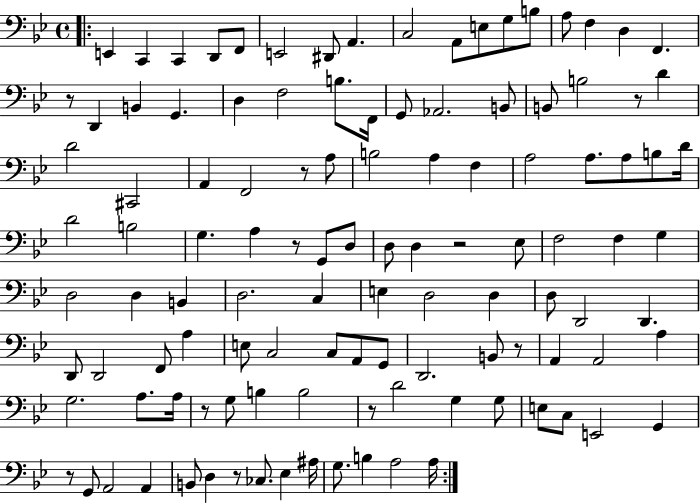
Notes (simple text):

E2/q C2/q C2/q D2/e F2/e E2/h D#2/e A2/q. C3/h A2/e E3/e G3/e B3/e A3/e F3/q D3/q F2/q. R/e D2/q B2/q G2/q. D3/q F3/h B3/e. F2/s G2/e Ab2/h. B2/e B2/e B3/h R/e D4/q D4/h C#2/h A2/q F2/h R/e A3/e B3/h A3/q F3/q A3/h A3/e. A3/e B3/e D4/s D4/h B3/h G3/q. A3/q R/e G2/e D3/e D3/e D3/q R/h Eb3/e F3/h F3/q G3/q D3/h D3/q B2/q D3/h. C3/q E3/q D3/h D3/q D3/e D2/h D2/q. D2/e D2/h F2/e A3/q E3/e C3/h C3/e A2/e G2/e D2/h. B2/e R/e A2/q A2/h A3/q G3/h. A3/e. A3/s R/e G3/e B3/q B3/h R/e D4/h G3/q G3/e E3/e C3/e E2/h G2/q R/e G2/e A2/h A2/q B2/e D3/q R/e Cb3/e. Eb3/q A#3/s G3/e. B3/q A3/h A3/s